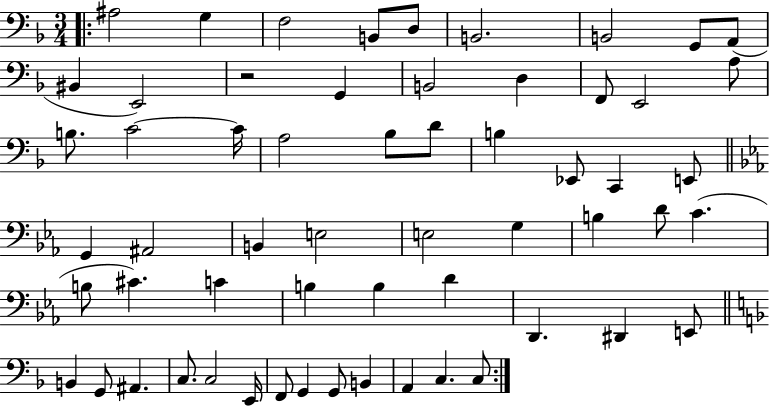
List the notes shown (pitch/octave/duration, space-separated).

A#3/h G3/q F3/h B2/e D3/e B2/h. B2/h G2/e A2/e B#2/q E2/h R/h G2/q B2/h D3/q F2/e E2/h A3/e B3/e. C4/h C4/s A3/h Bb3/e D4/e B3/q Eb2/e C2/q E2/e G2/q A#2/h B2/q E3/h E3/h G3/q B3/q D4/e C4/q. B3/e C#4/q. C4/q B3/q B3/q D4/q D2/q. D#2/q E2/e B2/q G2/e A#2/q. C3/e. C3/h E2/s F2/e G2/q G2/e B2/q A2/q C3/q. C3/e